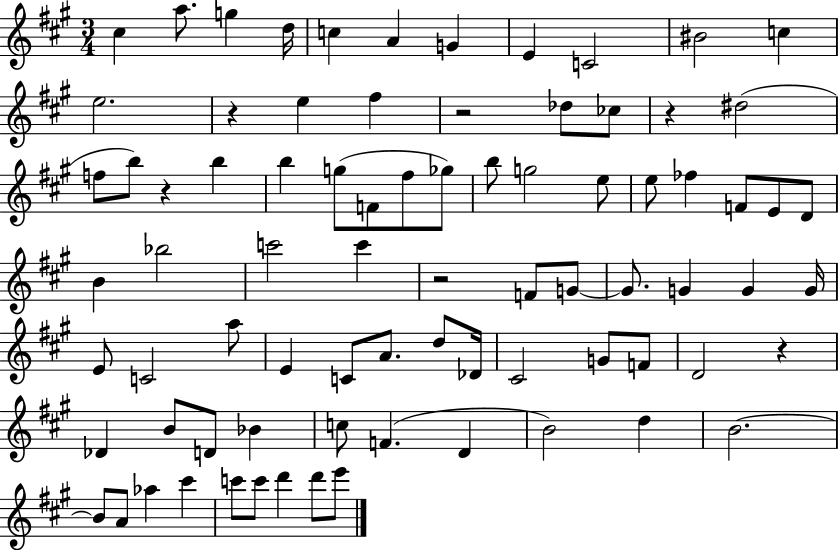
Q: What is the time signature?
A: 3/4